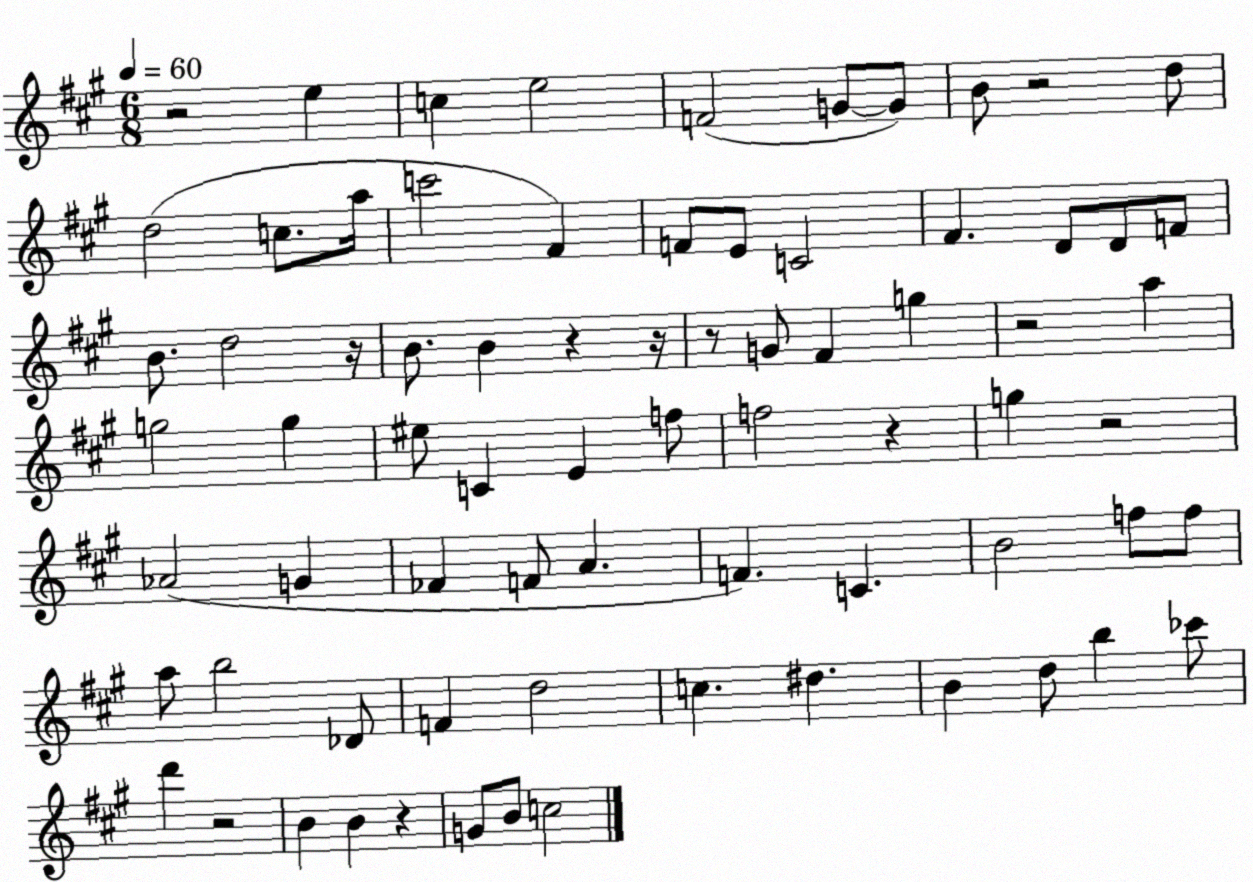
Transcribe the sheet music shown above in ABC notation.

X:1
T:
M:6/8
L:1/8
Q:1/4=60
K:A
z4 e2 | =c2 e4 | (=F4 =G- =G) | B z4 d |
(d4 =c3/2 a/2 | =c'4 F2) | =F E =C4 | F3 D D =F |
B3/2 d4 z/2 | B3/2 B2 z2 z/2 | z =G F2 =g2 | z4 a2 |
=g4 =g2 | ^e =C2 =E2 =f | =f4 z2 | =g2 z4 |
(_A4 =G2 | _F2 =F A3 | =F3) =C3 | B4 =f =f |
a b4 _D | =F2 d4 | =c3 ^d3 | B2 d b2 _c' |
d'2 z4 | B2 B2 z2 | =G B =c4 |]